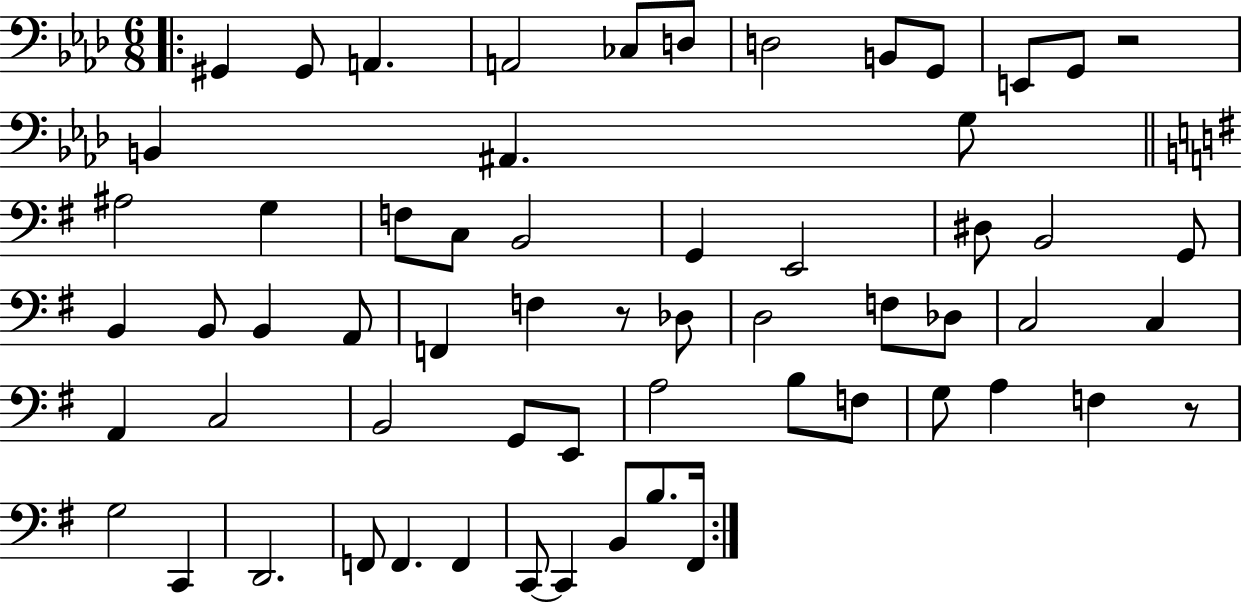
X:1
T:
M:6/8
L:1/8
K:Ab clef=bass
|: ^G,,2 ^G,, =A,,3 | =A,,4 _C, =D, | =D,4 =B,, G,, | =E,, G,, z4 |
=B,,2 ^A,,3 G, ||
K:G clef=bass
^A,4 G,2 | =F, C, B,,4 | G,,2 E,,4 | ^D, B,,4 G,, |
B,,2 B,, B,,2 A,, | =F,,2 =F,2 z _D, | D,4 =F, _D, | C,4 C,2 |
A,,2 C,4 | B,,4 G,, E,, | A,4 B, =F, | G, A,2 =F,2 z |
G,4 C,,2 | D,,6 | =F,, =F,,3 =F,,2 | C,,- C,,2 B,, B,3/2 F,,/2 :|